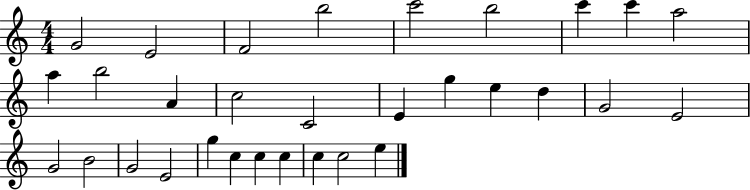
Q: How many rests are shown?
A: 0